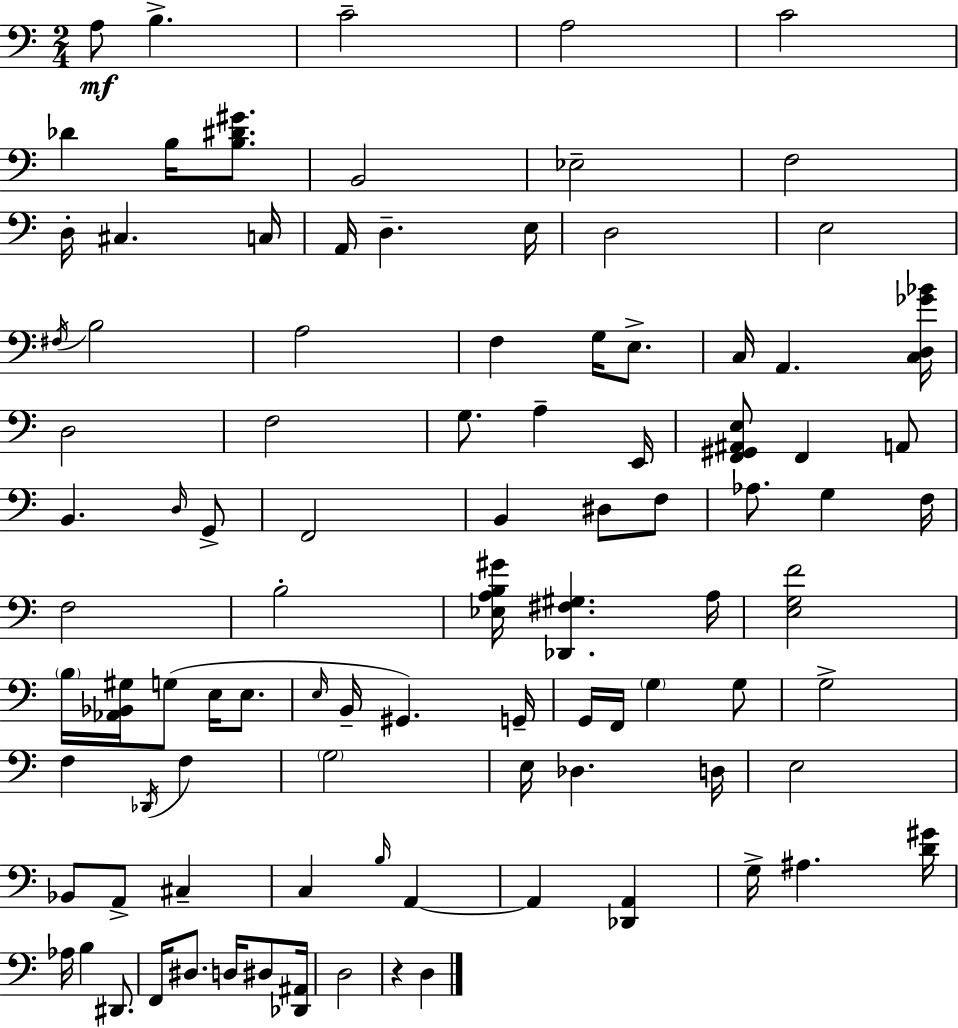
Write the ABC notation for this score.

X:1
T:
M:2/4
L:1/8
K:C clef=bass
!mf!A, !accent!B,3 | !tenuto!C4 | A,4 | C4 |
_D2 B,/2 [B,^D^G]3/2 | B,,4 | !tenuto!_E,4 | F,4 |
.D,/2 ^C,3 =C,/2 | A,,/2 !tenuto!D,3 E,/2 | D,4 | E,4 |
{/^F,/2} B,4 | A,4 | F,2 G,/2 !accent!E,3/2 | C,/2 A,,3 [C,D,_G_B]/2 |
D,4 | F,4 | G,3/2 !tenuto!A,2 E,,/2 | [F,,^G,,^A,,E,] F,,2 =A,, |
B,,3 {D,/2} !accent!G,, | F,,4 | B,,2 ^D, F, | _A,3/2 G,2 F,/2 |
F,4 | .B,4 | [_E,A,B,^G]/2 [_D,,^F,^G,]3 A,/2 | [E,G,F]4 |
B,/2 [_A,,_B,,^G,]/2 (=G, E,/2 E,3/2 | {E,/2} !tenuto!B,,/2 ^G,,3) !tenuto!=G,,/2 | G,,/2 F,,/2 G,2 G, | !accent!G,4 |
F,2 {/_D,,/2} F,2 | G,4 | E,/2 _D,3 =D,/2 | E,4 |
_B,, !accent!A,, !tenuto!^C,2 | C,2 {B,/2} A,,2- | A,,2 [_D,,A,,]2 | !accent!G,/2 ^A,3 [D^G]/2 |
_A,/2 B,2 ^D,,3/2 | F,,/2 ^D,3/2 =D,/2 ^D, [_D,,^A,,]/2 | D,4 | z2 D,2 |]